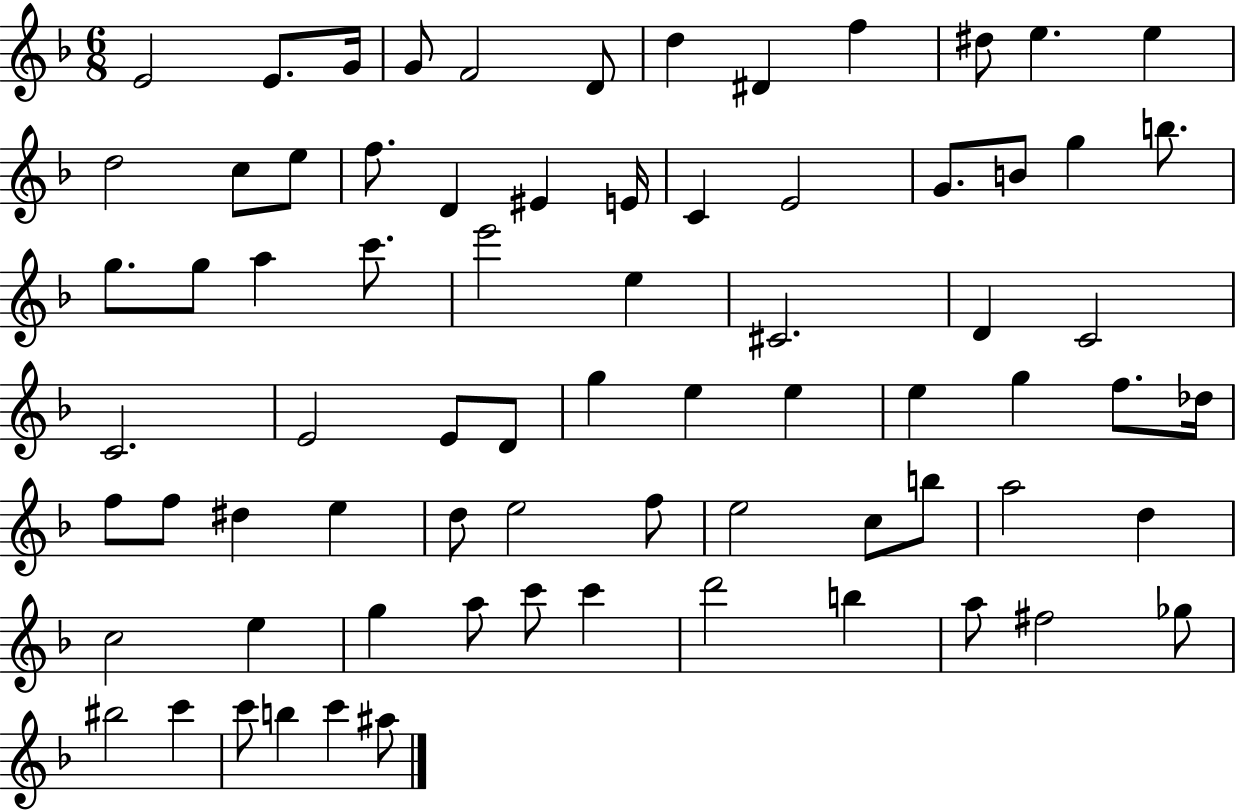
E4/h E4/e. G4/s G4/e F4/h D4/e D5/q D#4/q F5/q D#5/e E5/q. E5/q D5/h C5/e E5/e F5/e. D4/q E#4/q E4/s C4/q E4/h G4/e. B4/e G5/q B5/e. G5/e. G5/e A5/q C6/e. E6/h E5/q C#4/h. D4/q C4/h C4/h. E4/h E4/e D4/e G5/q E5/q E5/q E5/q G5/q F5/e. Db5/s F5/e F5/e D#5/q E5/q D5/e E5/h F5/e E5/h C5/e B5/e A5/h D5/q C5/h E5/q G5/q A5/e C6/e C6/q D6/h B5/q A5/e F#5/h Gb5/e B#5/h C6/q C6/e B5/q C6/q A#5/e